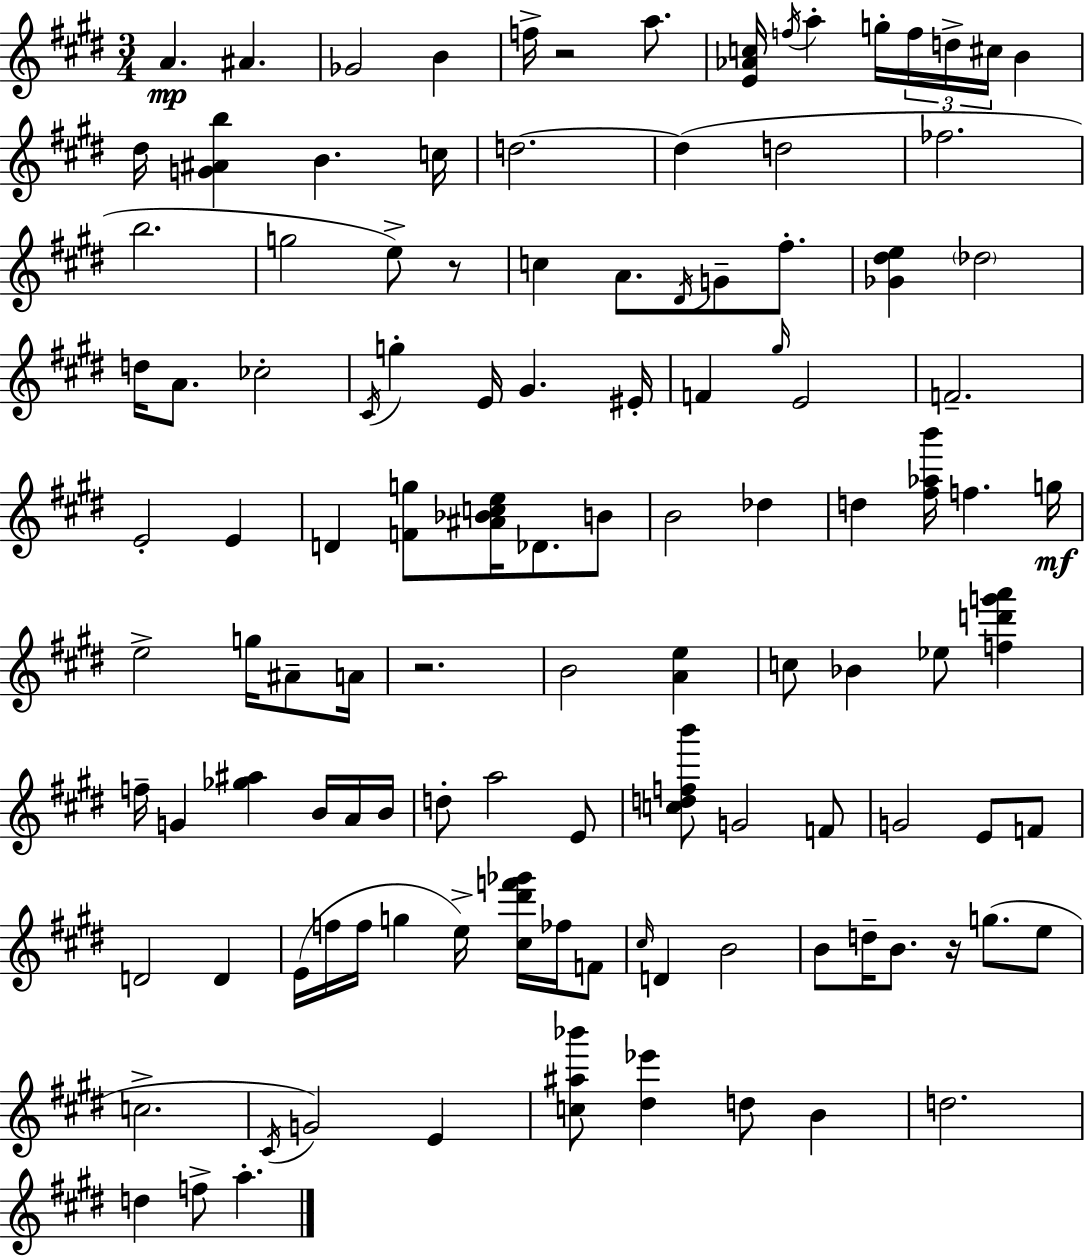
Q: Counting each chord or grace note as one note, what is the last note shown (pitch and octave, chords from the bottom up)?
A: A5